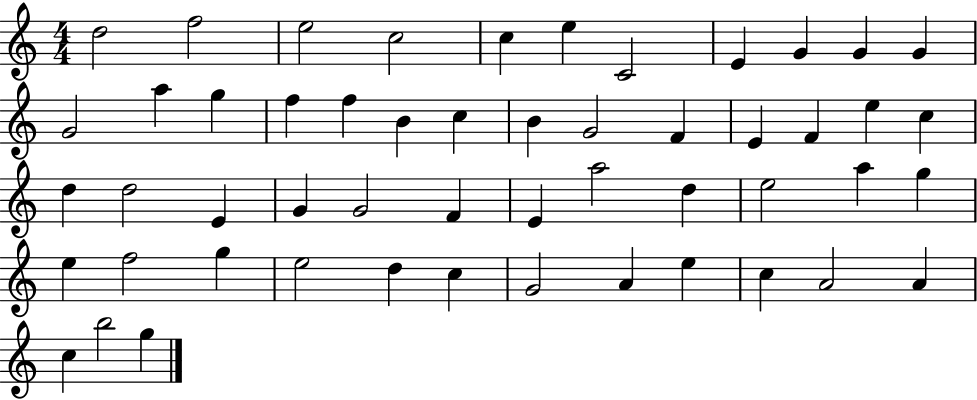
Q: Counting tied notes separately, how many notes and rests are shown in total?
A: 52